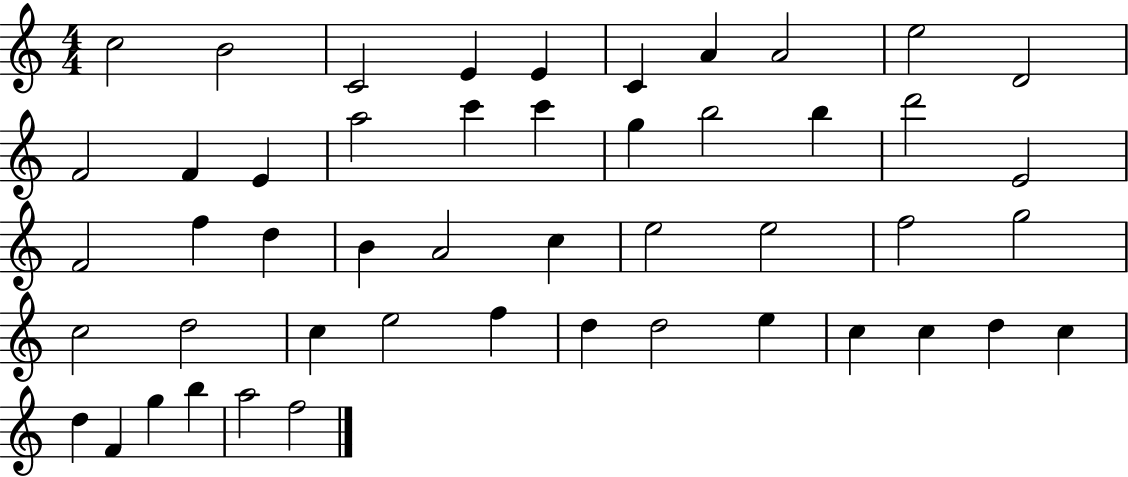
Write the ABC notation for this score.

X:1
T:
M:4/4
L:1/8
K:C
c4 B4 | C4 E2 E2 | C2 A2 A4 | e4 D4 |
F4 F2 E2 | a4 c'2 c'2 | g2 b4 b2 | d'4 E4 |
F4 f2 d2 | B2 A4 c2 | e4 e4 | f4 g4 |
c4 d4 | c2 e4 f2 | d2 d4 e2 | c2 c2 d2 c2 |
d2 F2 g2 b2 | a4 f4 |]